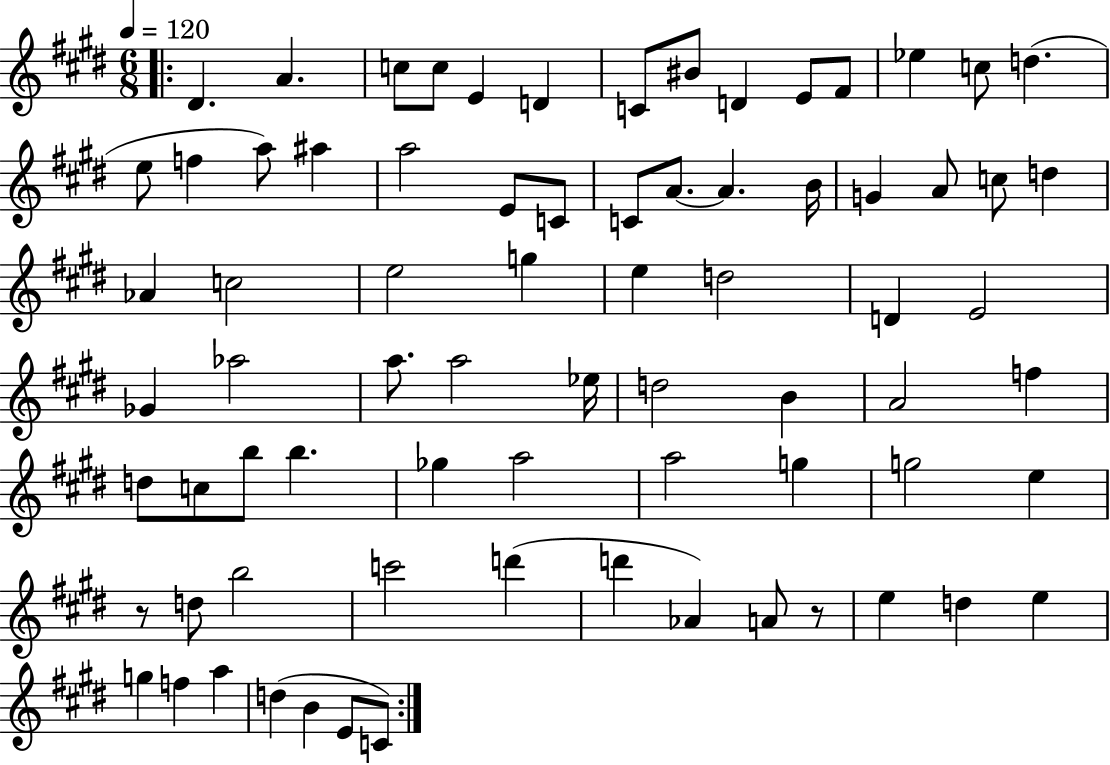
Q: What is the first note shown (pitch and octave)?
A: D#4